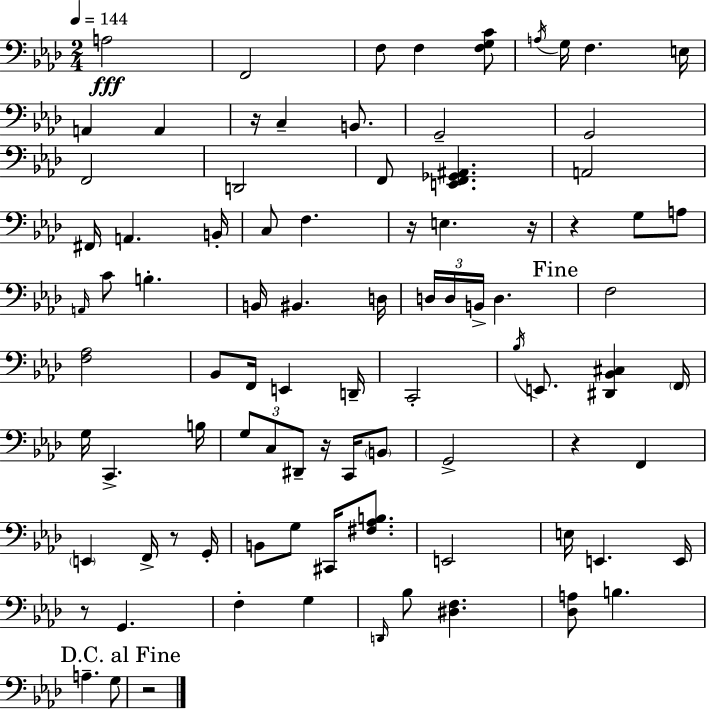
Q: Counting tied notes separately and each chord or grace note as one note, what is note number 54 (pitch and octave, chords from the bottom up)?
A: C3